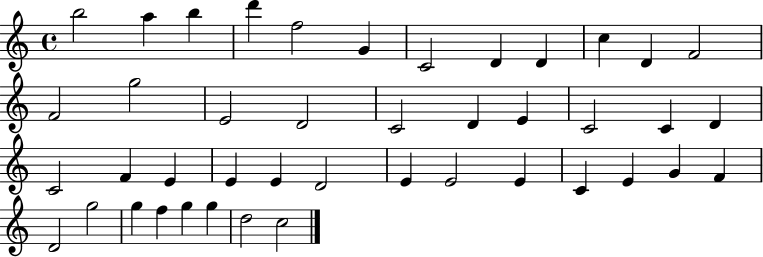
B5/h A5/q B5/q D6/q F5/h G4/q C4/h D4/q D4/q C5/q D4/q F4/h F4/h G5/h E4/h D4/h C4/h D4/q E4/q C4/h C4/q D4/q C4/h F4/q E4/q E4/q E4/q D4/h E4/q E4/h E4/q C4/q E4/q G4/q F4/q D4/h G5/h G5/q F5/q G5/q G5/q D5/h C5/h